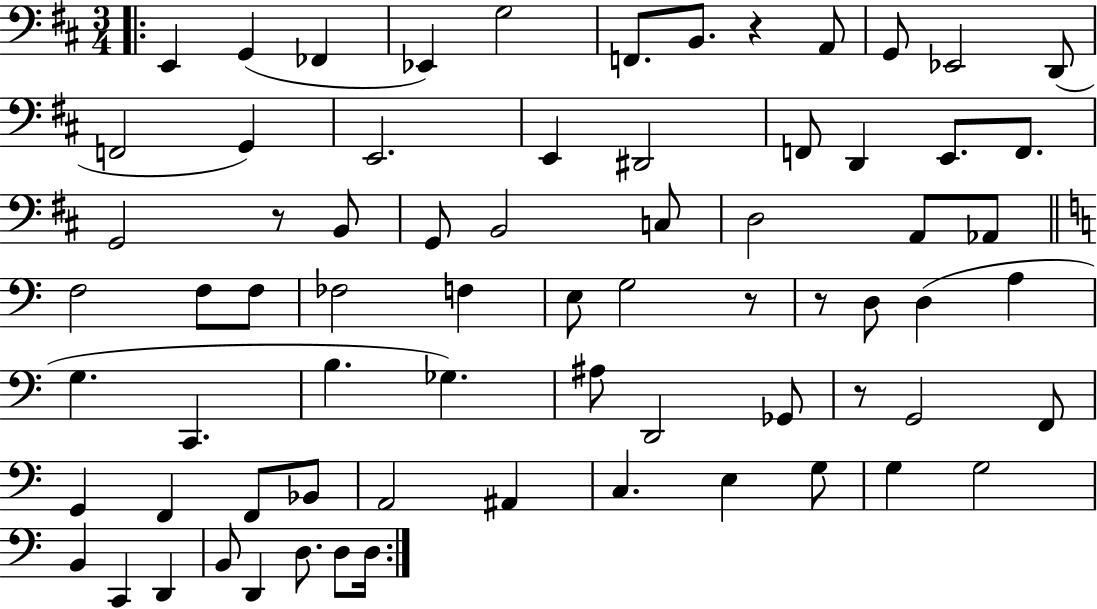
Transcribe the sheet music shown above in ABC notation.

X:1
T:
M:3/4
L:1/8
K:D clef=bass
|: E,,2 (G,,2 _F,,2 | _E,,2) G,4 | =F,,3/2 B,,3/2 z2 A,, | G,, _E,,4 (D,, |
=F,,4 G,,2) | E,,6 | E,,2 ^D,,4 | =F,, D,,2 E,,3/2 =F,,3/2 |
G,,4 z B,, | G,, B,,4 =C, | D,4 A,, _A,, ||
K:Am clef=bass
F,4 F, F, | _F,4 =F,2 | E, G,4 z | z D, (D,2 A,2 |
G,3 C,,3 | B,3 _G,3) | ^A, D,,4 _G,, | z G,,4 F,, |
G,,2 F,,2 F,, _B,, | A,,4 ^A,,2 | C,3 E,2 G, | G,2 G,4 |
B,,2 C,,2 D,,2 | B,, D,,2 D,3/2 D, D,/2 :|